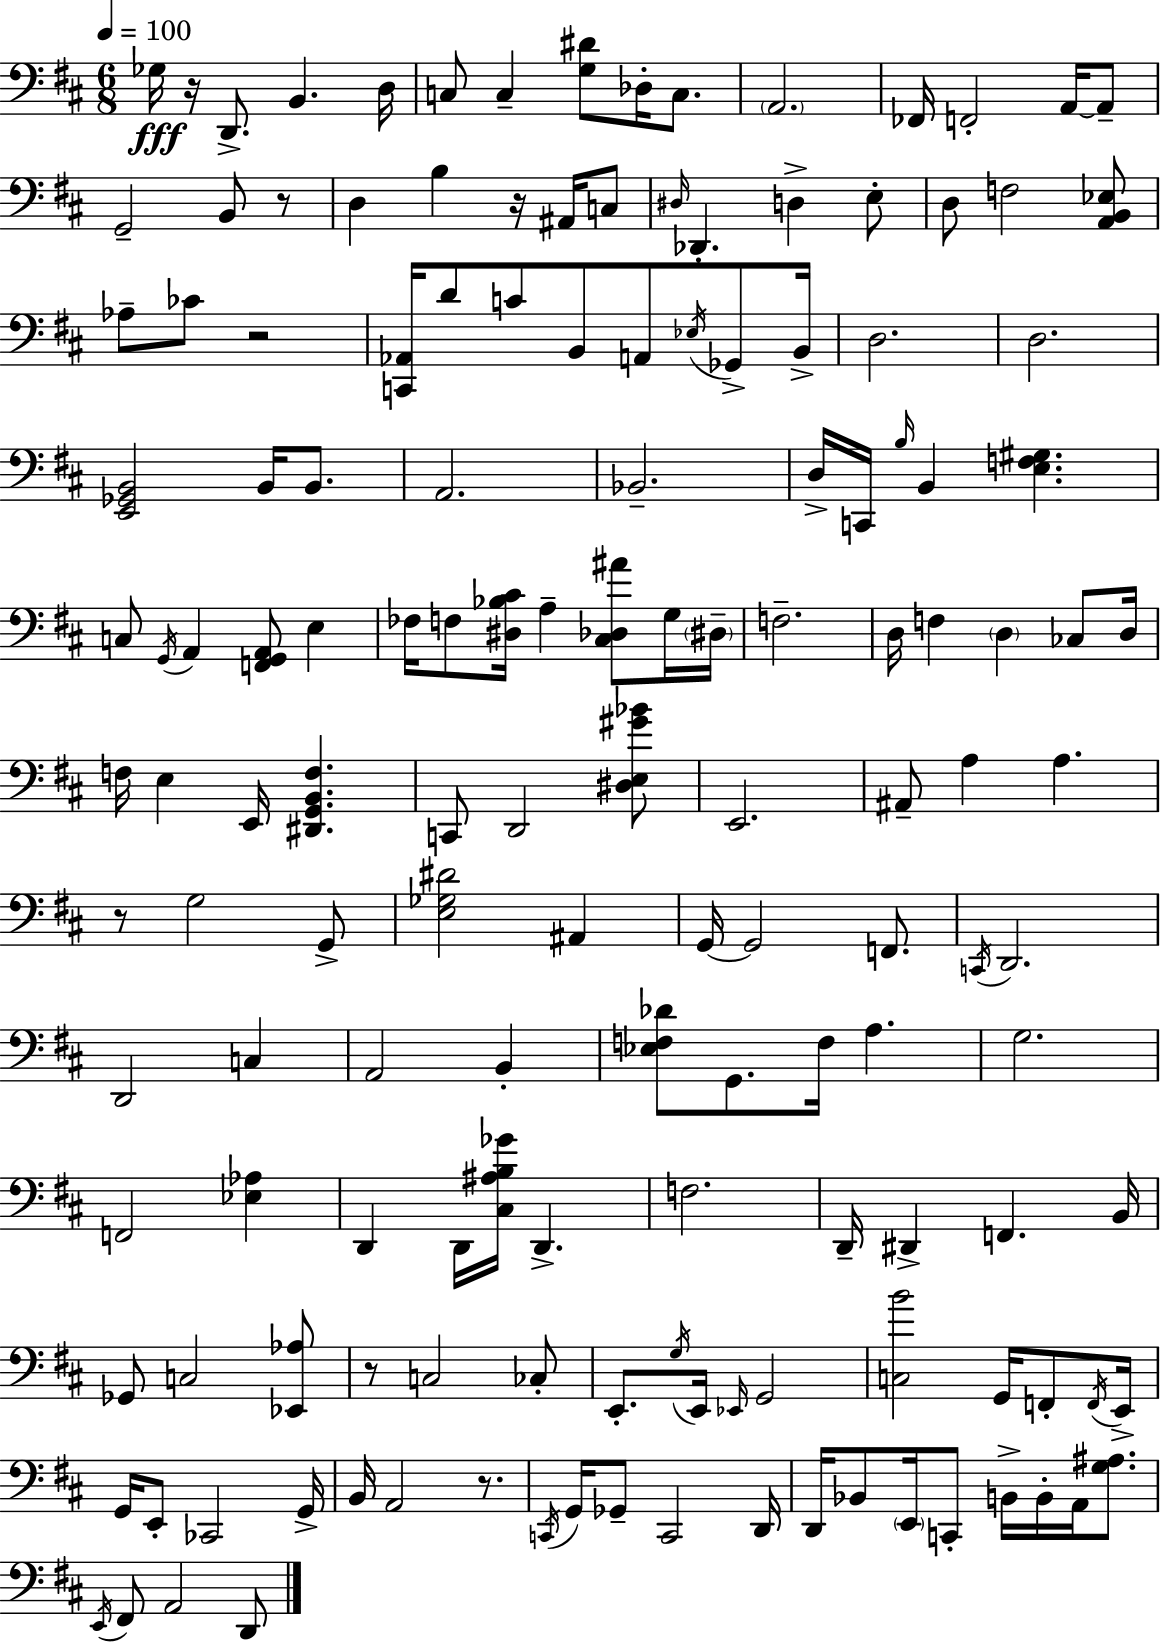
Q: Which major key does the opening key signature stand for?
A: D major